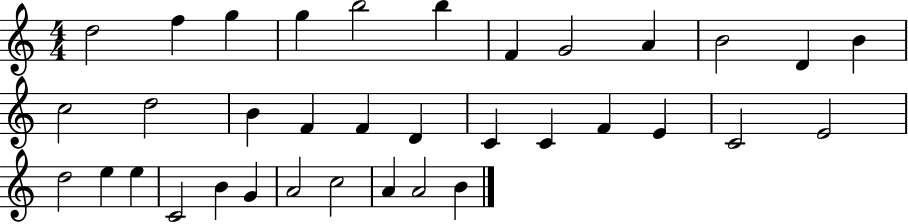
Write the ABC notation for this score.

X:1
T:
M:4/4
L:1/8
K:C
d4 f2 g2 | g2 b4 b2 | F2 G4 A2 | B4 D2 B2 |
c4 d4 | B2 F2 F2 D2 | C2 C2 F2 E2 | C4 E4 |
d4 e2 e2 | C4 B2 G2 | A4 c4 | A2 A4 B2 |]